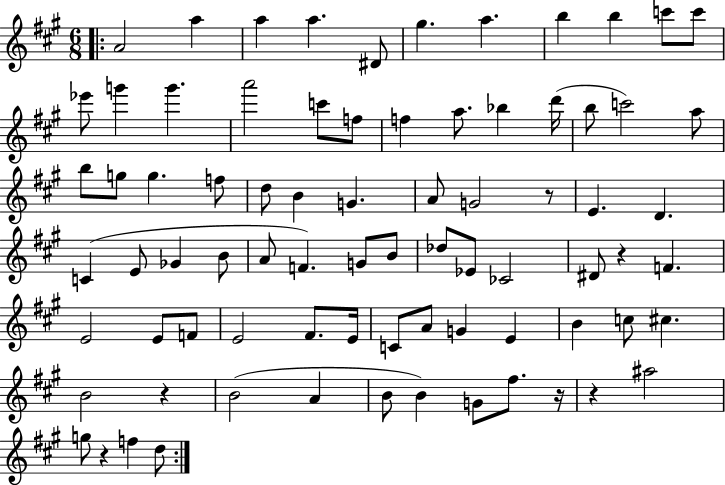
X:1
T:
M:6/8
L:1/8
K:A
|: A4 a2 | a2 a3 ^D | g3 a3 | b2 b2 =c' =c' |
_e' =g'2 =g'3 | a'4 =c' =f | =f2 a3/2 _b2 (d'/2 | b =c'4) a |
b =g =g3 =f | d B2 =G3 | A =G4 z | E3 D3 |
(=C2 E _G2 B | A =F3) =G B | _d _E _C4 | ^D z2 =F3 |
E4 E =F | E4 F3/2 E/2 | =C A =G2 E2 | B2 =c ^c3 |
B4 z2 | (B4 A2 | B B2) =G f3/2 z/2 | z2 ^a4 |
=g z2 =f2 d :|